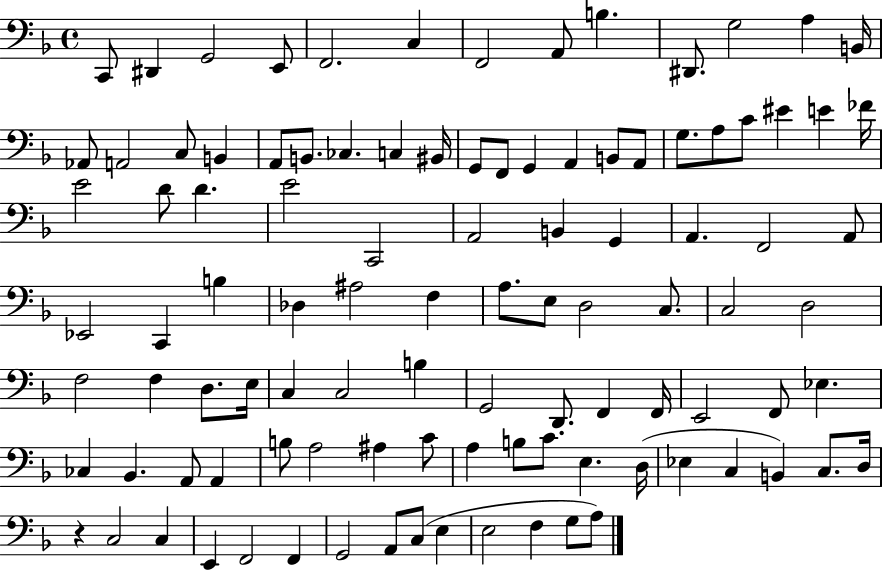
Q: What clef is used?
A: bass